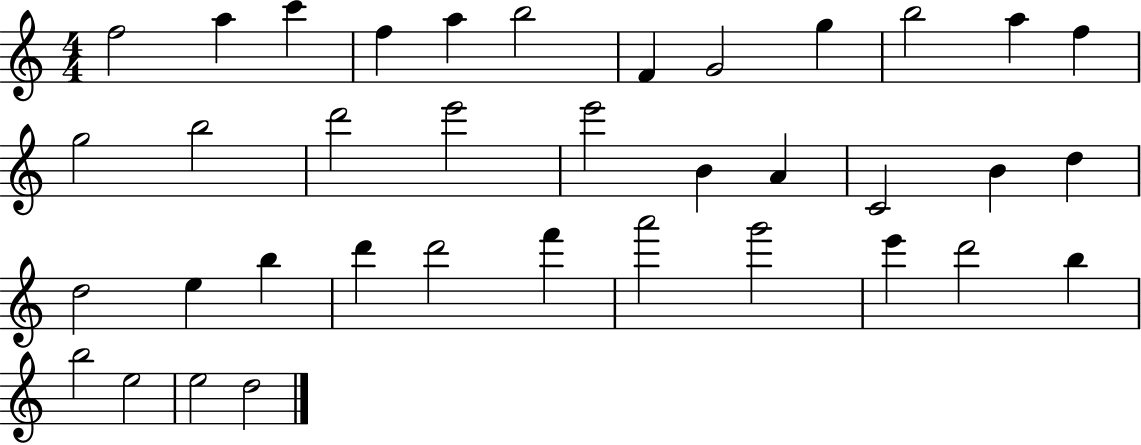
{
  \clef treble
  \numericTimeSignature
  \time 4/4
  \key c \major
  f''2 a''4 c'''4 | f''4 a''4 b''2 | f'4 g'2 g''4 | b''2 a''4 f''4 | \break g''2 b''2 | d'''2 e'''2 | e'''2 b'4 a'4 | c'2 b'4 d''4 | \break d''2 e''4 b''4 | d'''4 d'''2 f'''4 | a'''2 g'''2 | e'''4 d'''2 b''4 | \break b''2 e''2 | e''2 d''2 | \bar "|."
}